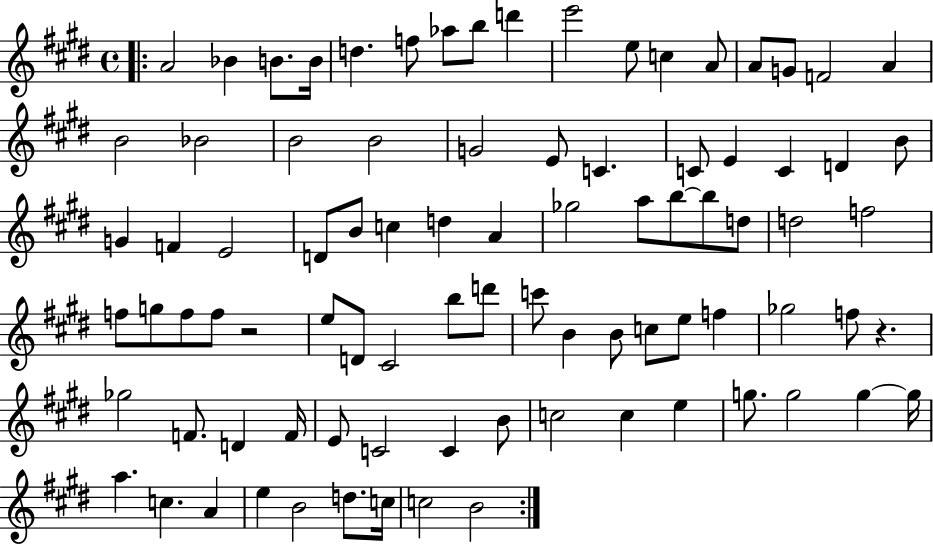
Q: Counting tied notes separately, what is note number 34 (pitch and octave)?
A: B4